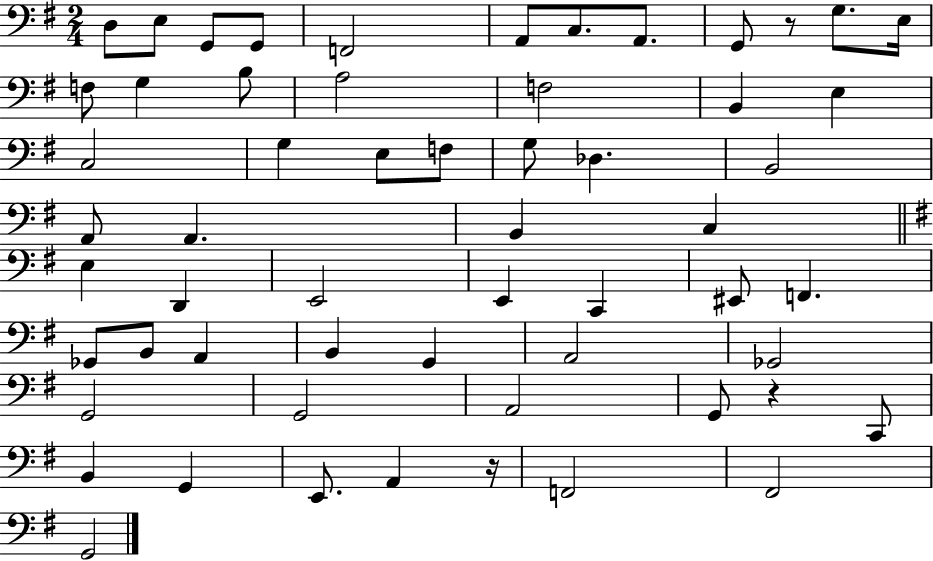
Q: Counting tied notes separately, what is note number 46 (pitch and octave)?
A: A2